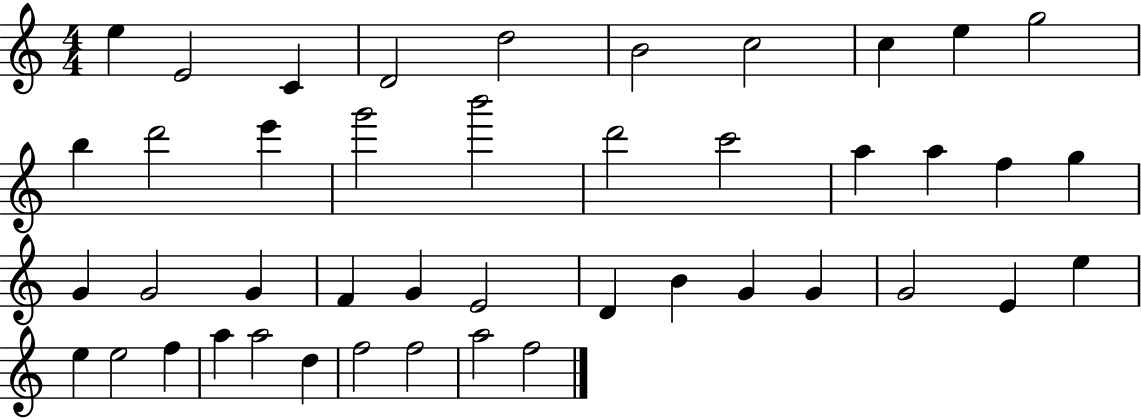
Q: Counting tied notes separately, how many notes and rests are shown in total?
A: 44